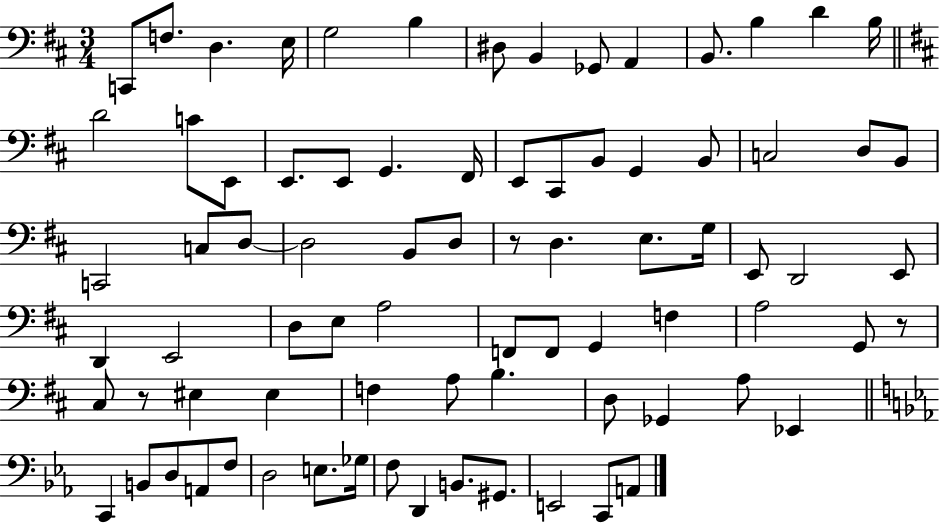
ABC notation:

X:1
T:
M:3/4
L:1/8
K:D clef=bass
=C,, =F,3/2 D,3 E,/2 | G,4 B,2 | ^D, B,,2 _G,, A,,2 | B,,3/2 B,2 D2 B,/2 ||
K:D clef=bass
D4 =C E,, | E,,3/2 E,, G,,3 F,,/2 | E,, C,, B,, G,,2 B,, | =C,4 D, B,, |
=C,,4 =C, D,- | D,4 B,, D, | z D,3 E,3/2 G,/2 | E,, D,,4 E,, |
D,,2 E,,4 | D, E, A,4 | =F,, =F,, G,,2 =F,2 | A,4 G,, z |
C, z ^E,2 ^E,2 | =F,2 A, B,3 | D, _G,,2 A, _E,,2 ||
K:Eb clef=bass
C,,2 =B,, D, =A,, F, | D,4 =E,3/2 _G,/2 | F, D,,2 =B,,3/2 ^G,,3/2 | =E,,4 C,, =A,, |]